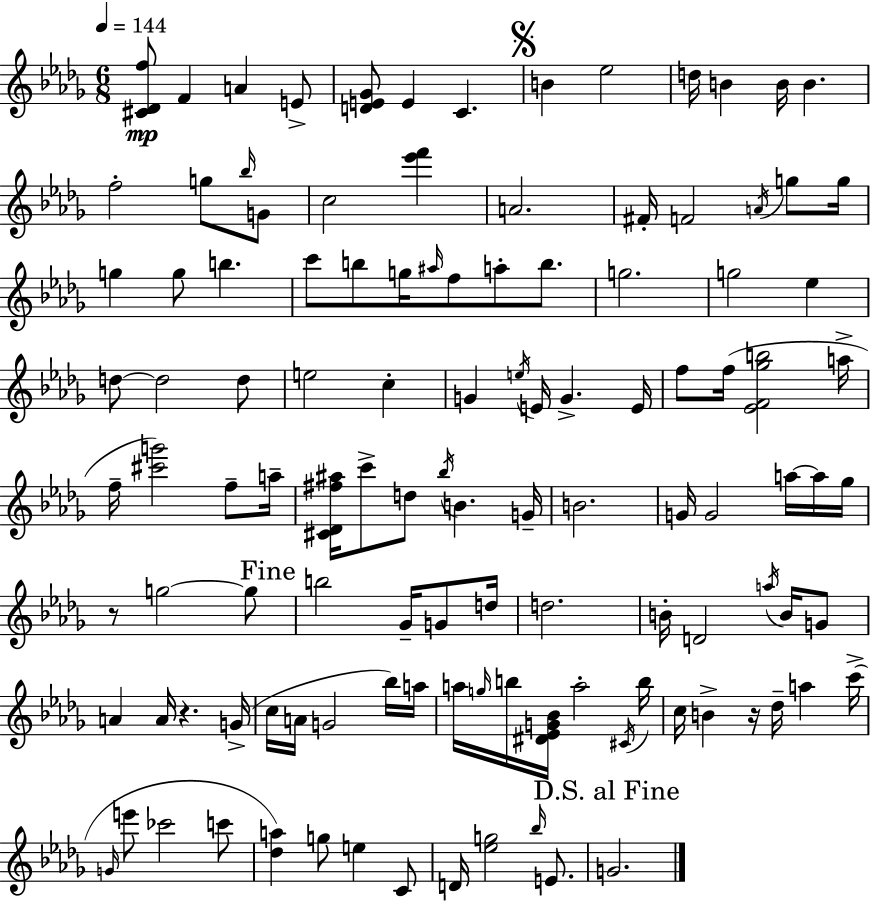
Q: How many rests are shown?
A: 3